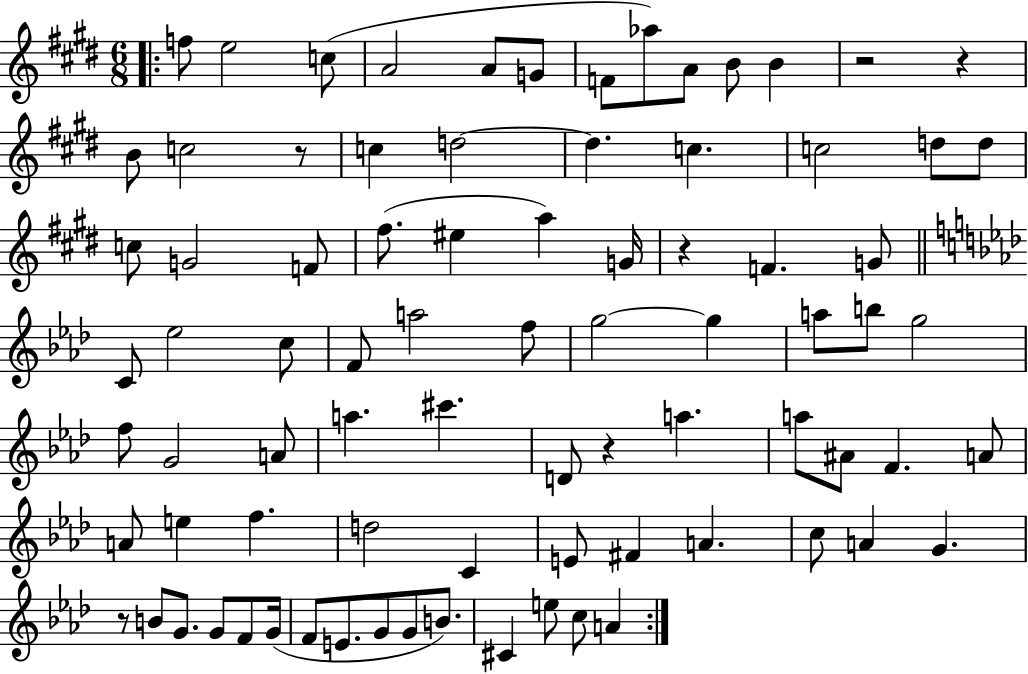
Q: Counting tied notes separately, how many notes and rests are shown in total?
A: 82